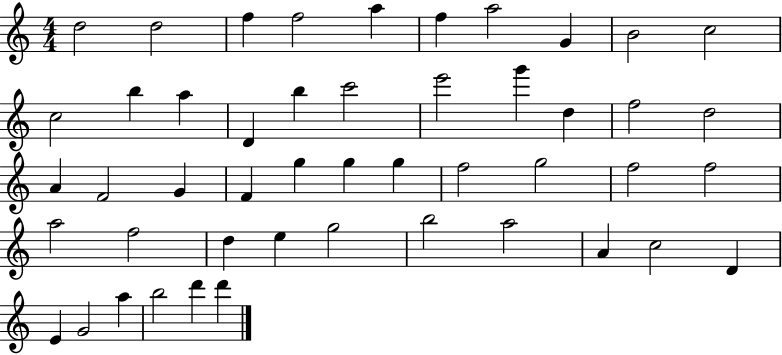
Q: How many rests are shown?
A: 0